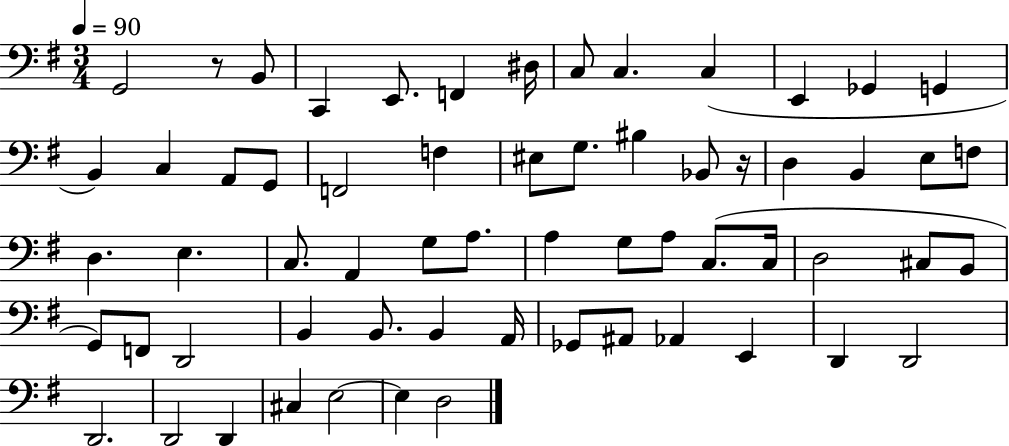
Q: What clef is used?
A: bass